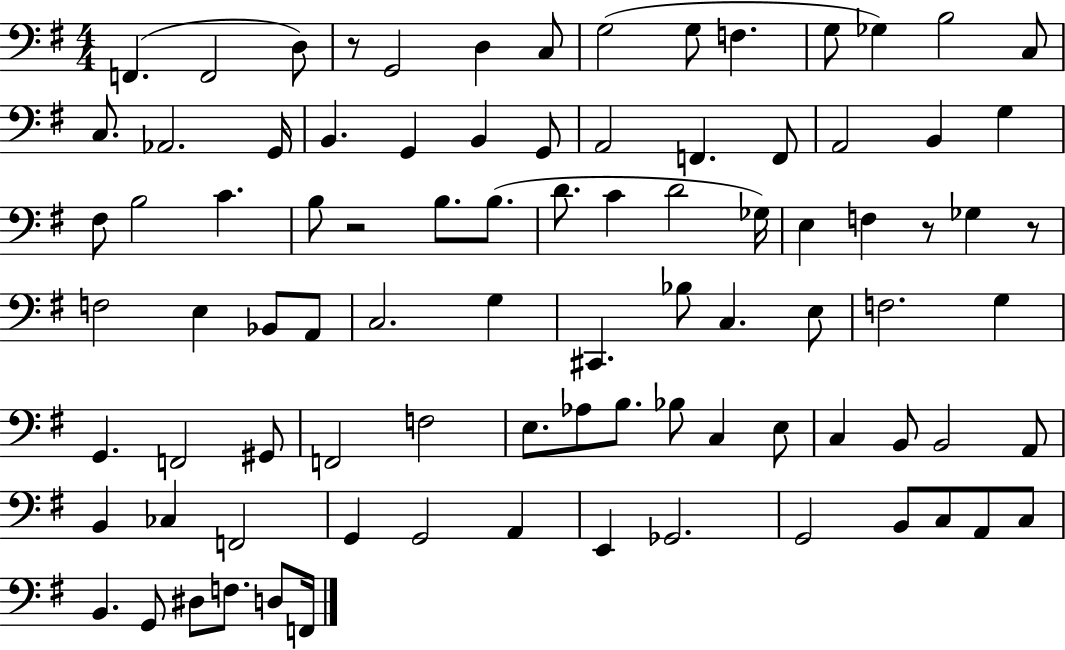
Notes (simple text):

F2/q. F2/h D3/e R/e G2/h D3/q C3/e G3/h G3/e F3/q. G3/e Gb3/q B3/h C3/e C3/e. Ab2/h. G2/s B2/q. G2/q B2/q G2/e A2/h F2/q. F2/e A2/h B2/q G3/q F#3/e B3/h C4/q. B3/e R/h B3/e. B3/e. D4/e. C4/q D4/h Gb3/s E3/q F3/q R/e Gb3/q R/e F3/h E3/q Bb2/e A2/e C3/h. G3/q C#2/q. Bb3/e C3/q. E3/e F3/h. G3/q G2/q. F2/h G#2/e F2/h F3/h E3/e. Ab3/e B3/e. Bb3/e C3/q E3/e C3/q B2/e B2/h A2/e B2/q Cb3/q F2/h G2/q G2/h A2/q E2/q Gb2/h. G2/h B2/e C3/e A2/e C3/e B2/q. G2/e D#3/e F3/e. D3/e F2/s